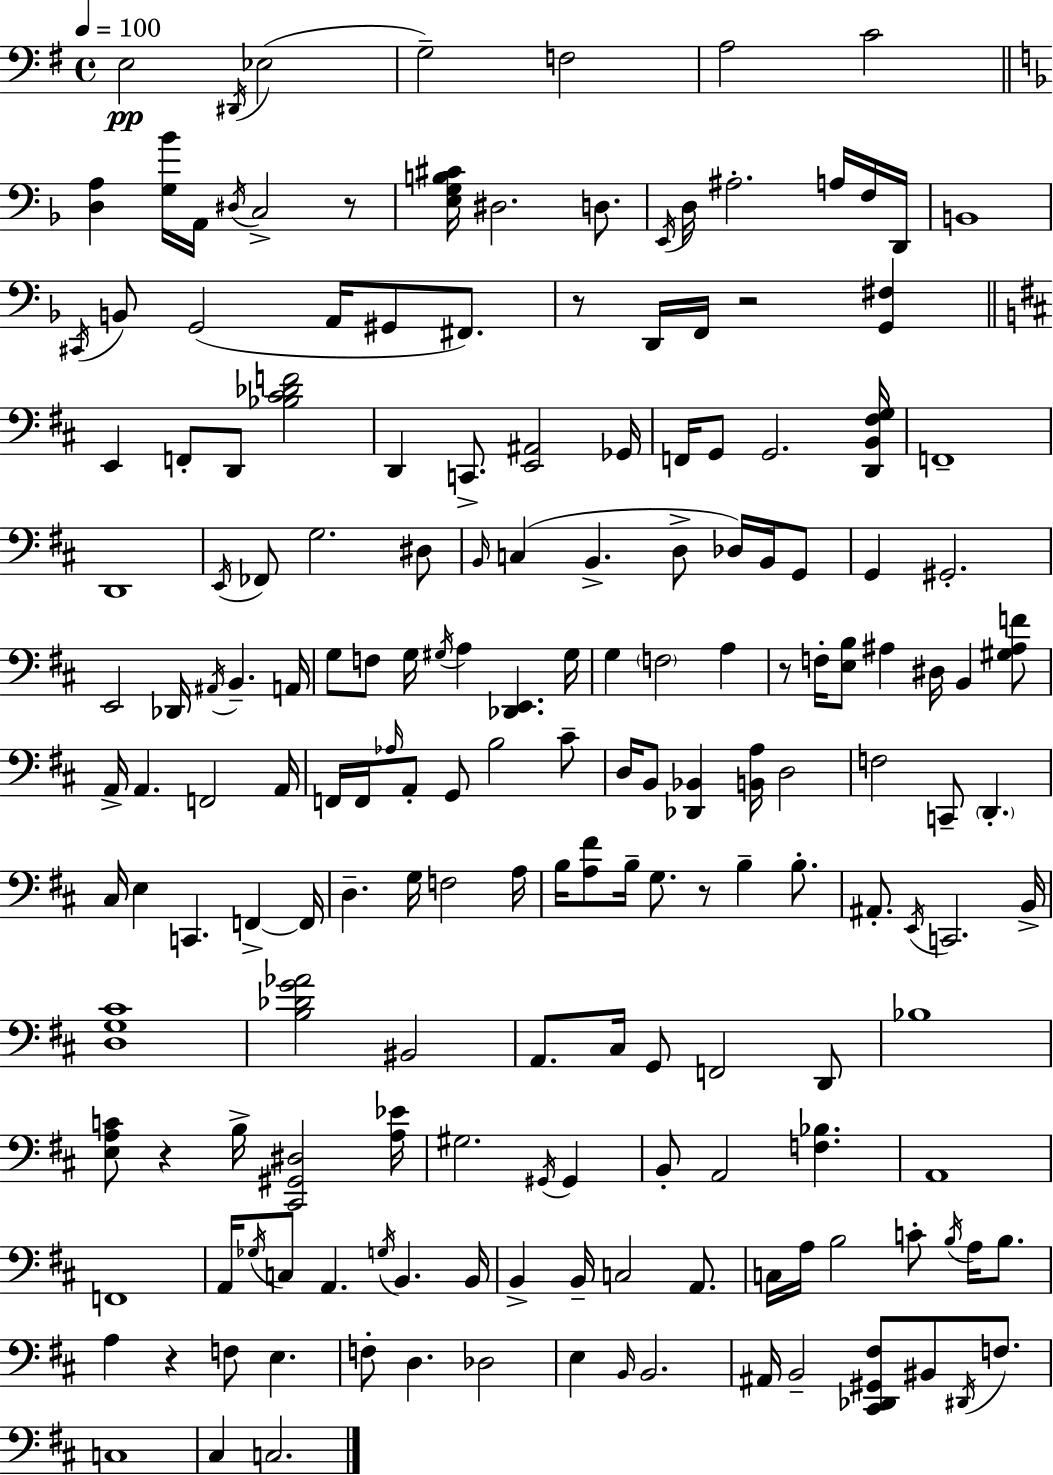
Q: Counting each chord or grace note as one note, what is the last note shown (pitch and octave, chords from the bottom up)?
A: C3